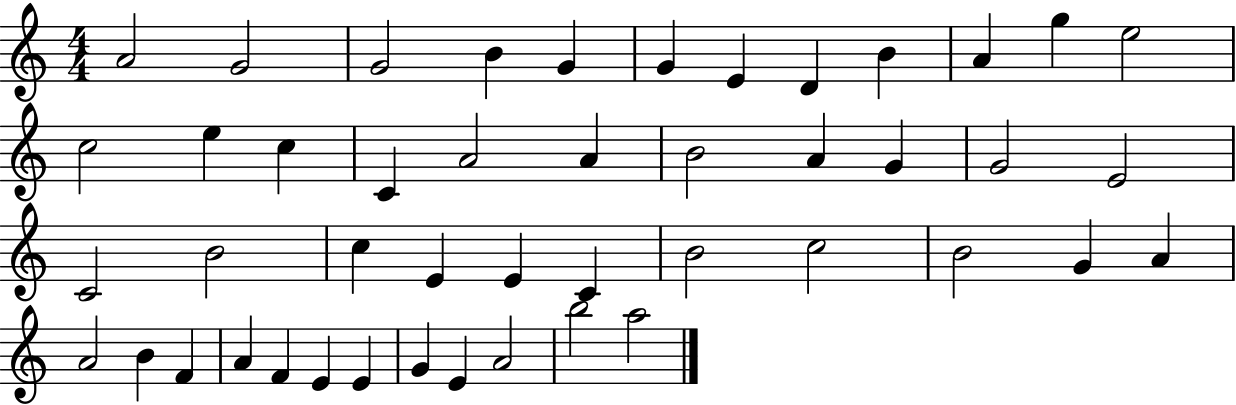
A4/h G4/h G4/h B4/q G4/q G4/q E4/q D4/q B4/q A4/q G5/q E5/h C5/h E5/q C5/q C4/q A4/h A4/q B4/h A4/q G4/q G4/h E4/h C4/h B4/h C5/q E4/q E4/q C4/q B4/h C5/h B4/h G4/q A4/q A4/h B4/q F4/q A4/q F4/q E4/q E4/q G4/q E4/q A4/h B5/h A5/h